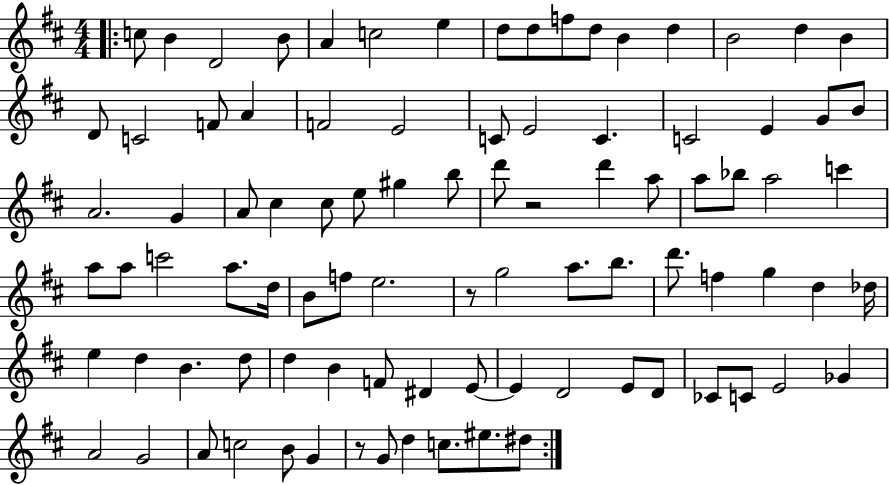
X:1
T:
M:4/4
L:1/8
K:D
|: =c B2 D4 B | A2 =c4 e2 | d d =f d B2 d2 | B4 d2 B2 |
D =C4 =F A2 | =F4 E4 | =C E4 =C3 | =C4 E2 G B |
A6 G2 | A c2 c e ^g2 b | d' z4 d'2 a | a _b a4 =c'2 |
a a =c'4 a3/2 d/2 | B =f e6 | z g4 a3/2 b3/2 | d'3/2 =f2 g2 d2 _d/2 |
e2 d2 B3 d | d2 B2 =F ^D2 E- | E2 D4 E D | _C =C E4 _G2 |
A4 G4 | A =c4 B G2 | z G d2 =c3/2 ^e3/2 ^d :|